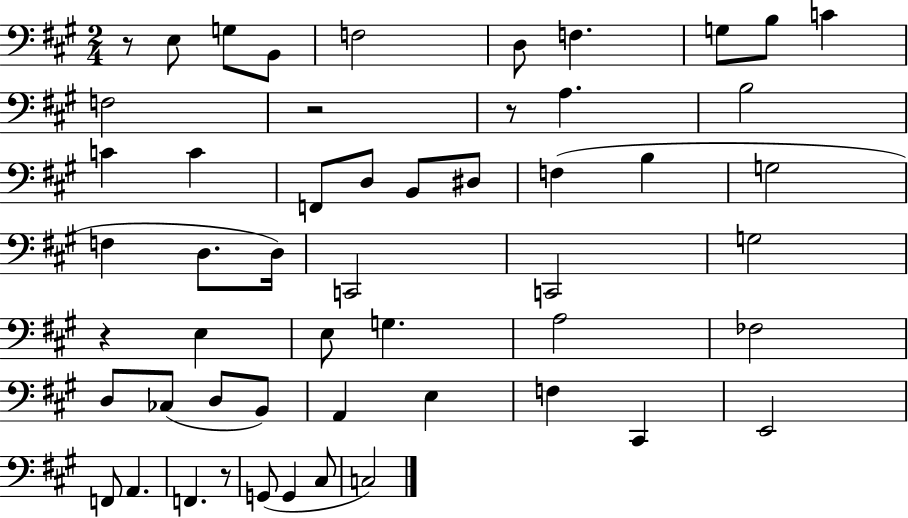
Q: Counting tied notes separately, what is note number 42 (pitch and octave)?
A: F2